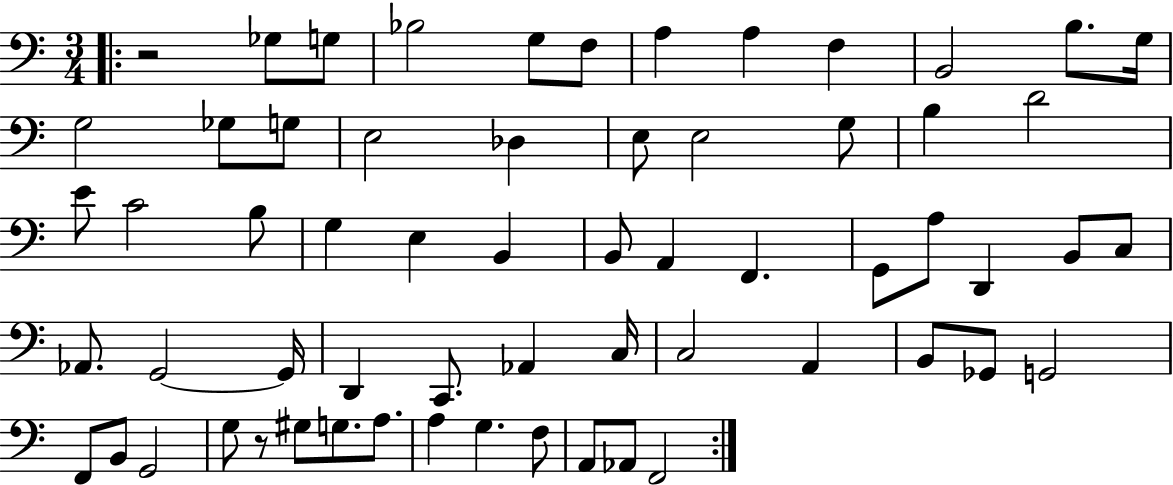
R/h Gb3/e G3/e Bb3/h G3/e F3/e A3/q A3/q F3/q B2/h B3/e. G3/s G3/h Gb3/e G3/e E3/h Db3/q E3/e E3/h G3/e B3/q D4/h E4/e C4/h B3/e G3/q E3/q B2/q B2/e A2/q F2/q. G2/e A3/e D2/q B2/e C3/e Ab2/e. G2/h G2/s D2/q C2/e. Ab2/q C3/s C3/h A2/q B2/e Gb2/e G2/h F2/e B2/e G2/h G3/e R/e G#3/e G3/e. A3/e. A3/q G3/q. F3/e A2/e Ab2/e F2/h